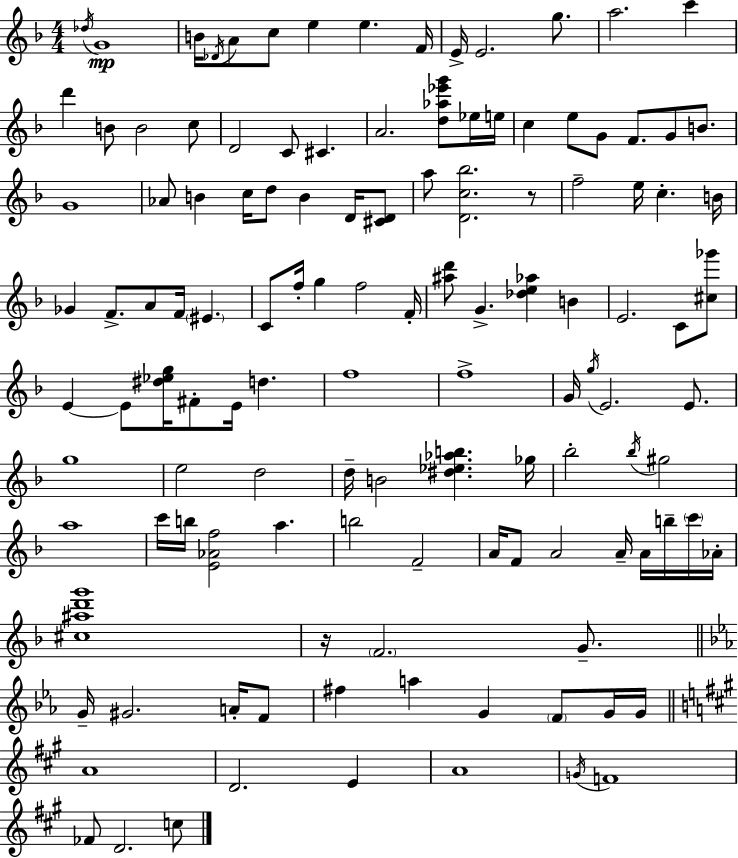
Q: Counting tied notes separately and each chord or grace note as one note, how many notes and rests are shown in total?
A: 123